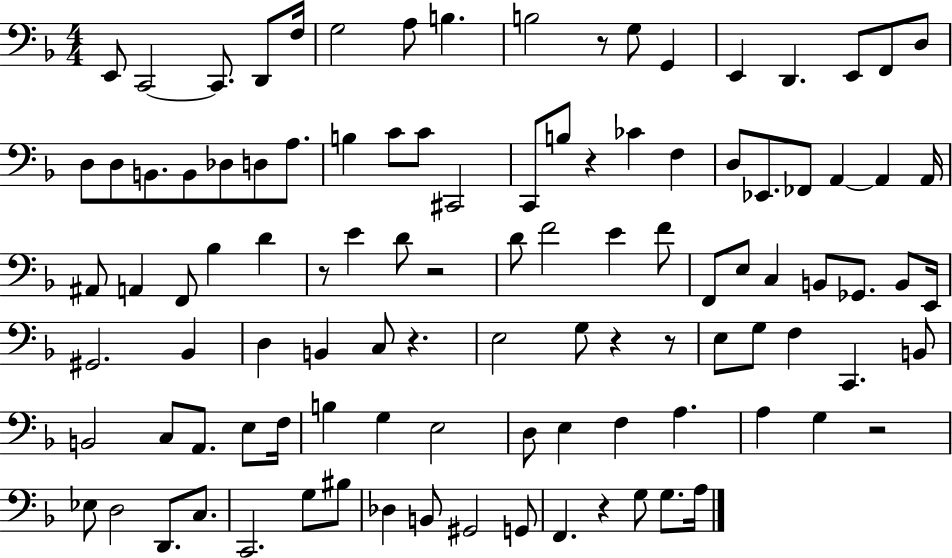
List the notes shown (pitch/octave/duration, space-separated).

E2/e C2/h C2/e. D2/e F3/s G3/h A3/e B3/q. B3/h R/e G3/e G2/q E2/q D2/q. E2/e F2/e D3/e D3/e D3/e B2/e. B2/e Db3/e D3/e A3/e. B3/q C4/e C4/e C#2/h C2/e B3/e R/q Cb4/q F3/q D3/e Eb2/e. Fb2/e A2/q A2/q A2/s A#2/e A2/q F2/e Bb3/q D4/q R/e E4/q D4/e R/h D4/e F4/h E4/q F4/e F2/e E3/e C3/q B2/e Gb2/e. B2/e E2/s G#2/h. Bb2/q D3/q B2/q C3/e R/q. E3/h G3/e R/q R/e E3/e G3/e F3/q C2/q. B2/e B2/h C3/e A2/e. E3/e F3/s B3/q G3/q E3/h D3/e E3/q F3/q A3/q. A3/q G3/q R/h Eb3/e D3/h D2/e. C3/e. C2/h. G3/e B#3/e Db3/q B2/e G#2/h G2/e F2/q. R/q G3/e G3/e. A3/s